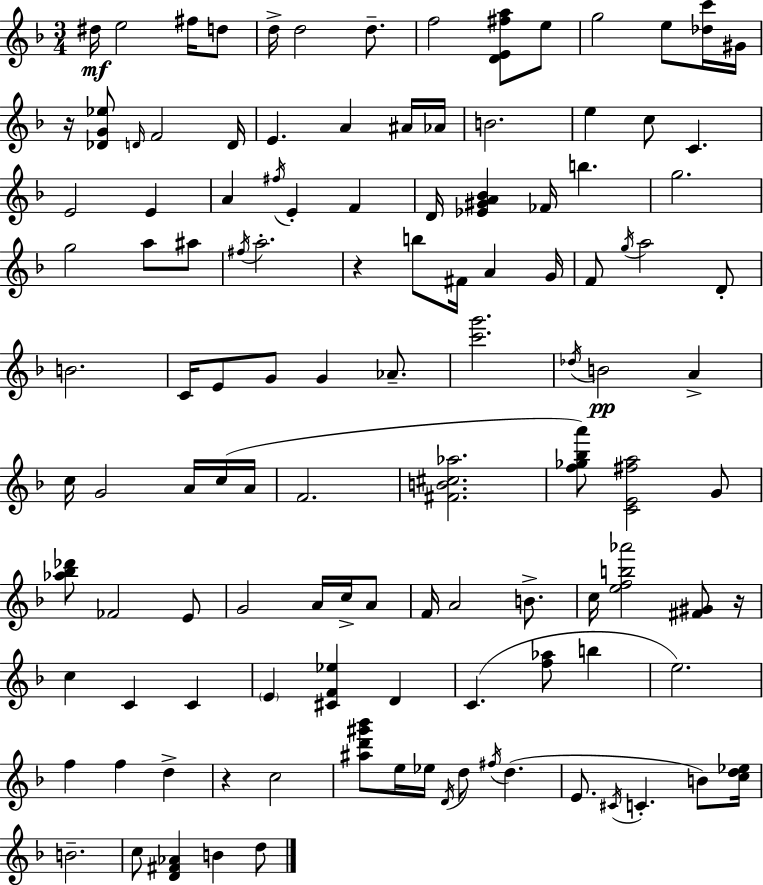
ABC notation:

X:1
T:
M:3/4
L:1/8
K:Dm
!mf!^d/2 e4 ^f/2 =d | !accent!d/2 d4 !tenuto!d3/2 | f4 [DE^fa] e | g4 e [_dc']/2 ^G/2 |
z/2 [_DG_e] {=D/2} F4 =D/2 | E3 A2 ^A/2 _A/2 | =B6 | e2 c C3 |
E4 E2 | A2 {/^f/2} .E2 =F2 | D/2 [_E^GAB]2 _F/2 =b3 | g6 |
g4 a ^a | {/^f/2} .a6 | z2 =b ^F/2 A2 G/2 | F {/g/2} a4 .D |
=B6 | C/2 E G G2 !tenuto!_A3/2 | [c'g']6 | {/_d/2} !pp!=B4 !accent!A2 |
c/2 G4 A/2 (c/2 A/2 | F6 | [^F=B^c_a]6 | [f_gba']) [CE^fa]4 =G |
[_ab_d'] _F4 E | G4 A/2 !accent!c/2 A | F/2 A4 !accent!=B3/2 | c/2 [ef=b_a']4 [^F^G] z/2 |
c2 C2 C2 | E2 [^CF_e]2 D2 | (C3 [f_a] =b2 | e6) |
f2 f2 !accent!d2 | z2 c4 | [^ad'^g'b'] e/2 _e/2 {/D/2} d {/^f/2} (d3 | E3/2 {/^C/2} .=C3 =B) [=cd_e]/2 |
!tenuto!=B6 | c [D^F_A]2 =B2 d |]